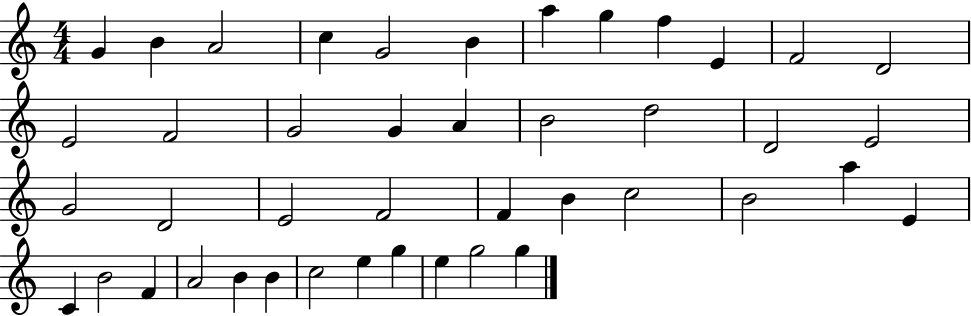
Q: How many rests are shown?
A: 0